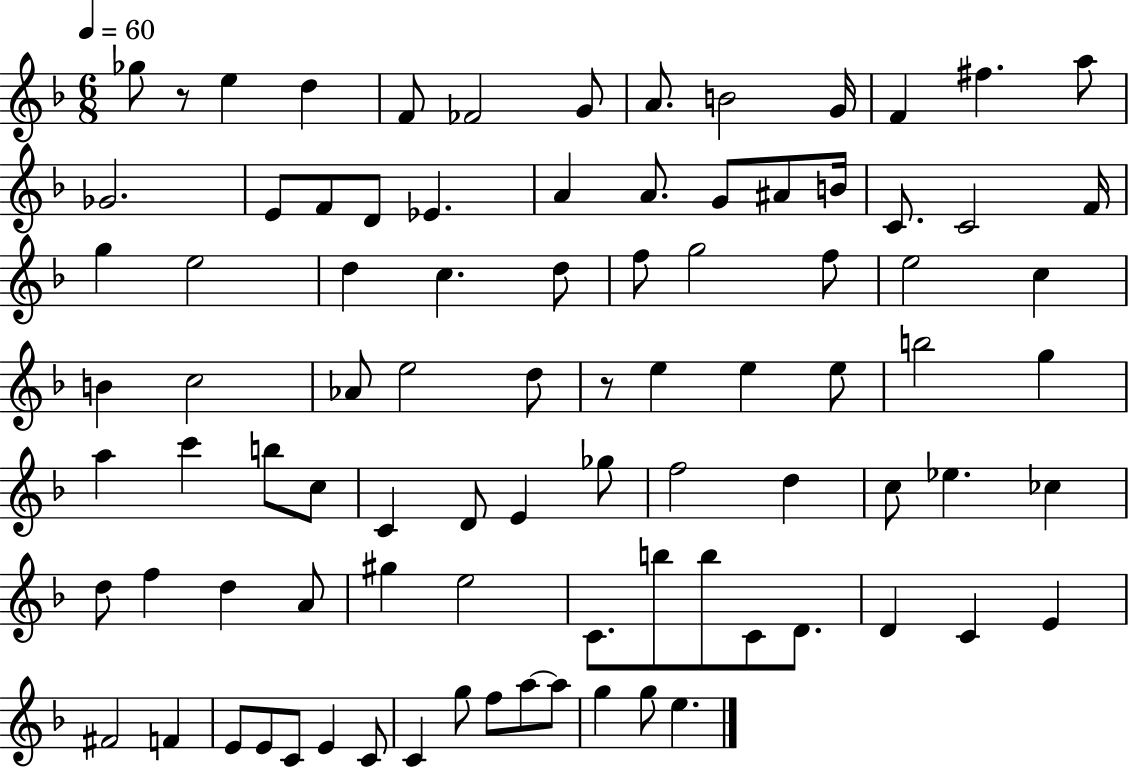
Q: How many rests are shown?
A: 2